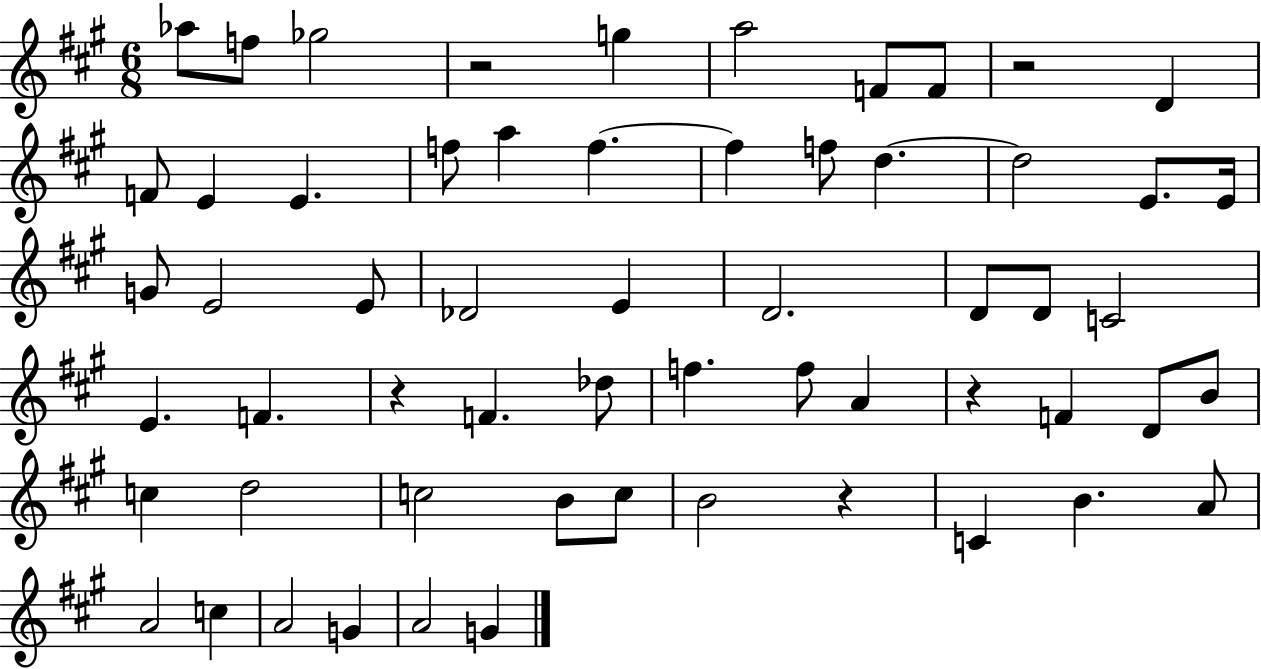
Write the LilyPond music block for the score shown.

{
  \clef treble
  \numericTimeSignature
  \time 6/8
  \key a \major
  aes''8 f''8 ges''2 | r2 g''4 | a''2 f'8 f'8 | r2 d'4 | \break f'8 e'4 e'4. | f''8 a''4 f''4.~ | f''4 f''8 d''4.~ | d''2 e'8. e'16 | \break g'8 e'2 e'8 | des'2 e'4 | d'2. | d'8 d'8 c'2 | \break e'4. f'4. | r4 f'4. des''8 | f''4. f''8 a'4 | r4 f'4 d'8 b'8 | \break c''4 d''2 | c''2 b'8 c''8 | b'2 r4 | c'4 b'4. a'8 | \break a'2 c''4 | a'2 g'4 | a'2 g'4 | \bar "|."
}